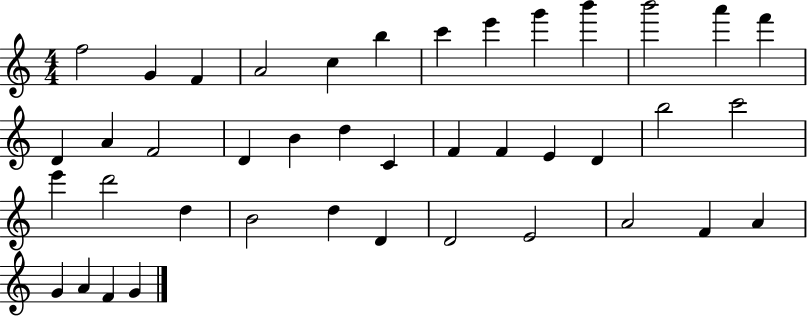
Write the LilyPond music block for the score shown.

{
  \clef treble
  \numericTimeSignature
  \time 4/4
  \key c \major
  f''2 g'4 f'4 | a'2 c''4 b''4 | c'''4 e'''4 g'''4 b'''4 | b'''2 a'''4 f'''4 | \break d'4 a'4 f'2 | d'4 b'4 d''4 c'4 | f'4 f'4 e'4 d'4 | b''2 c'''2 | \break e'''4 d'''2 d''4 | b'2 d''4 d'4 | d'2 e'2 | a'2 f'4 a'4 | \break g'4 a'4 f'4 g'4 | \bar "|."
}